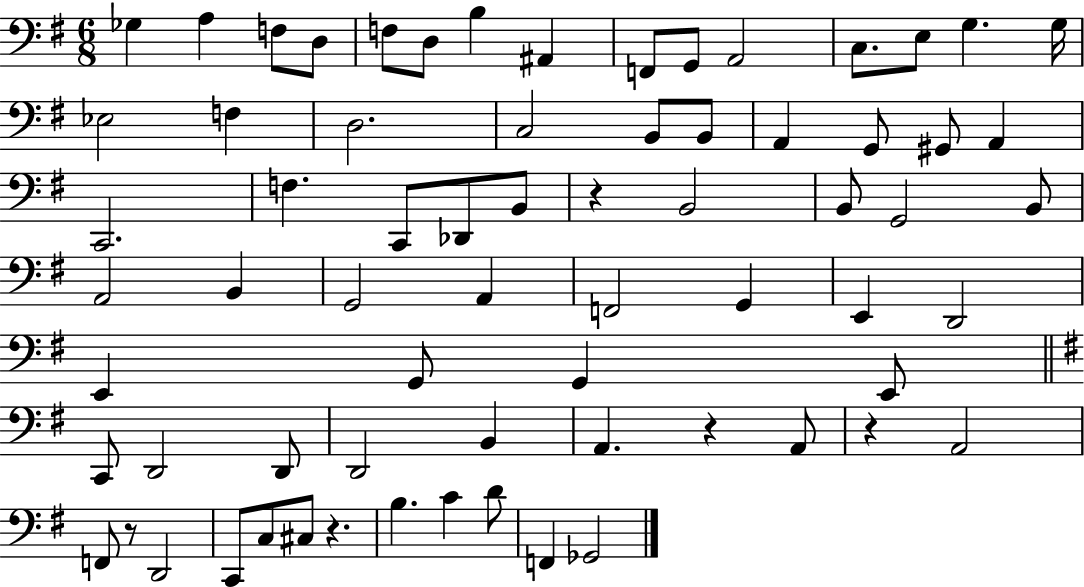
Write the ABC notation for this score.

X:1
T:
M:6/8
L:1/8
K:G clef=bass
_G,2 A,2 =F, D, | =F, D, B,2 ^A,,2 | =F,, G,, A,,4 | C,3/2 E, G,3 G,/2 |
_E,4 =F,2 | D,6 | C,4 B,, B,, | A,,2 G,, ^G,, A,,2 |
C,,6 | =F,3 C,, _D,, B,, | z2 B,,4 | B,, G,,4 B,, |
A,,4 B,,2 | G,,4 A,,2 | =F,,4 G,,2 | E,,2 D,,4 |
E,,2 G,, G,,2 E,, ||
K:Em clef=bass
C,, D,,4 D,, | D,,4 B,,2 | A,,3 z2 A,, | z2 A,,4 |
=F,, z D,,4 | C,, C, ^C, z3 | B,3 C2 D | =F,,2 _G,,4 |]